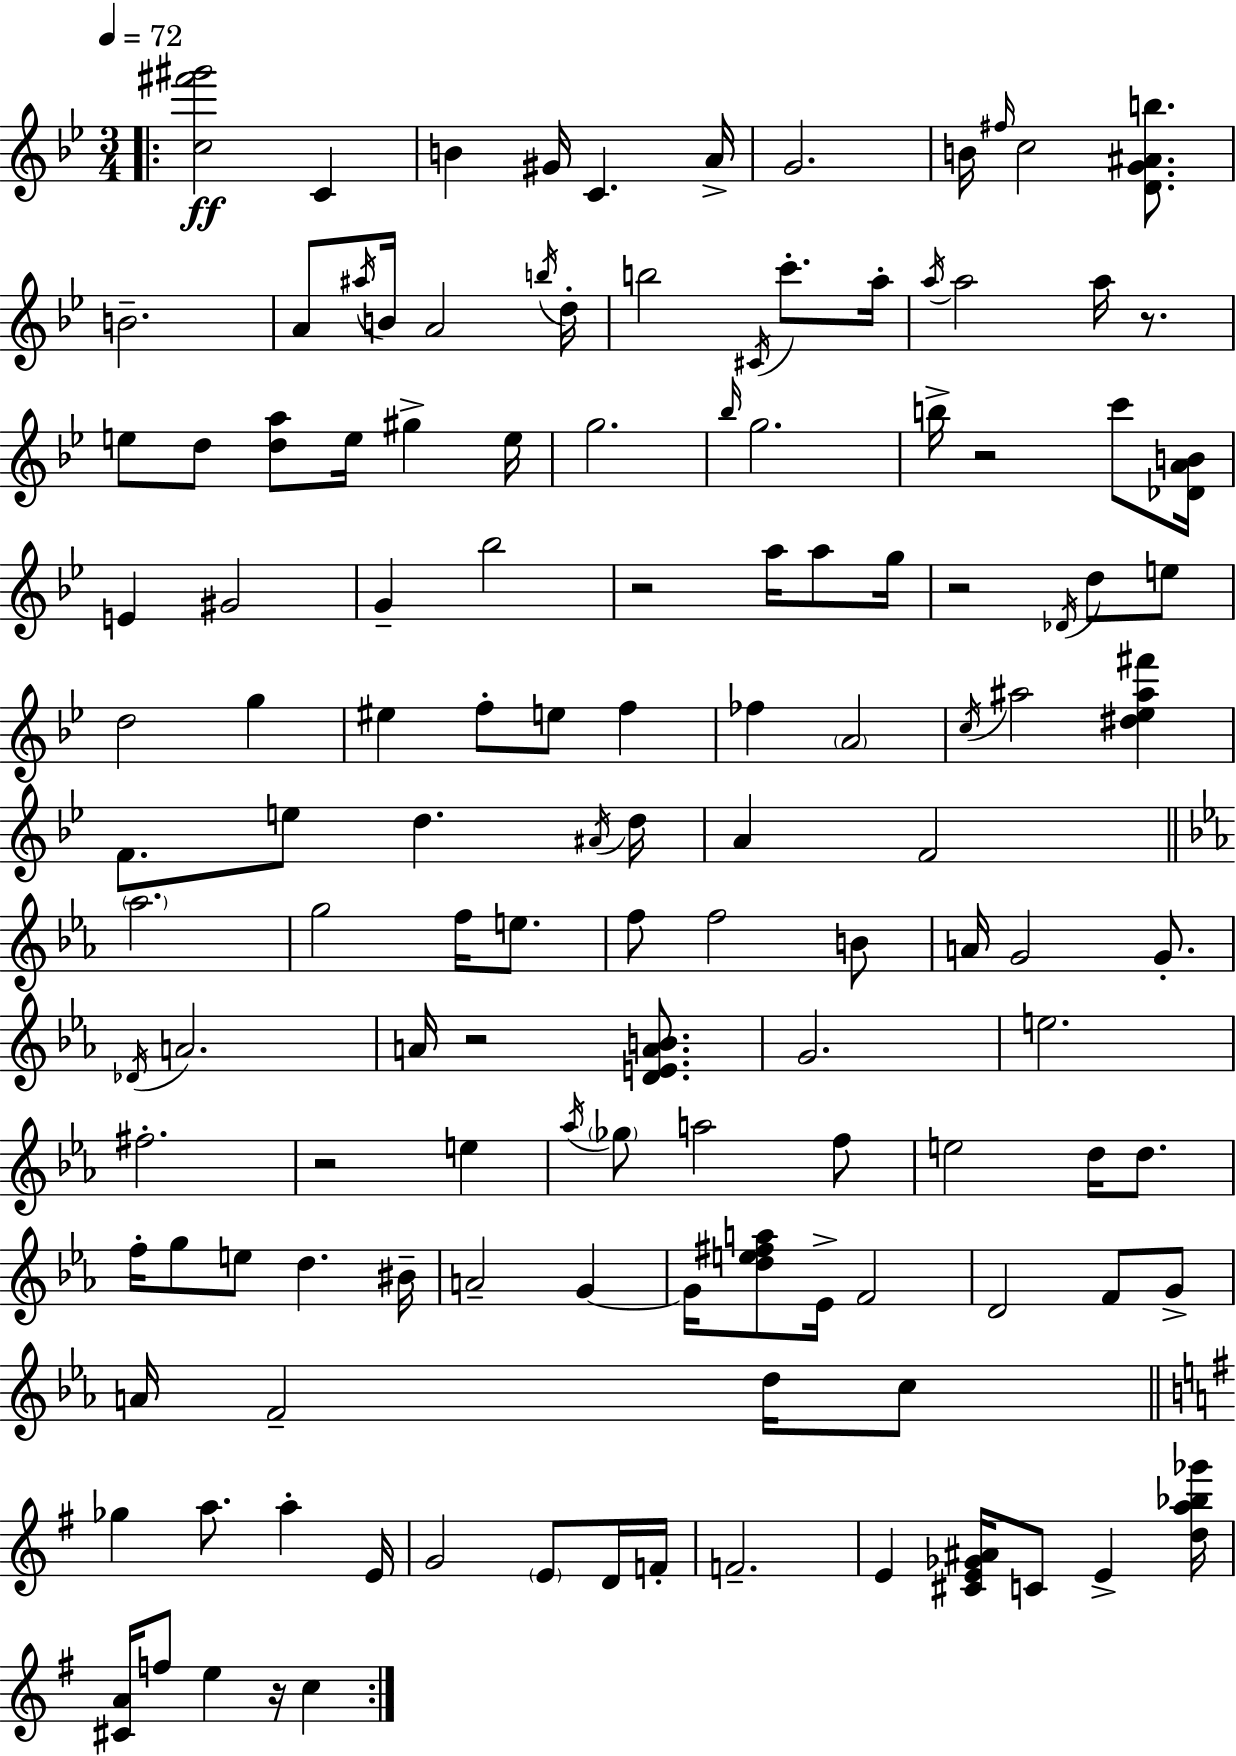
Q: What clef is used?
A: treble